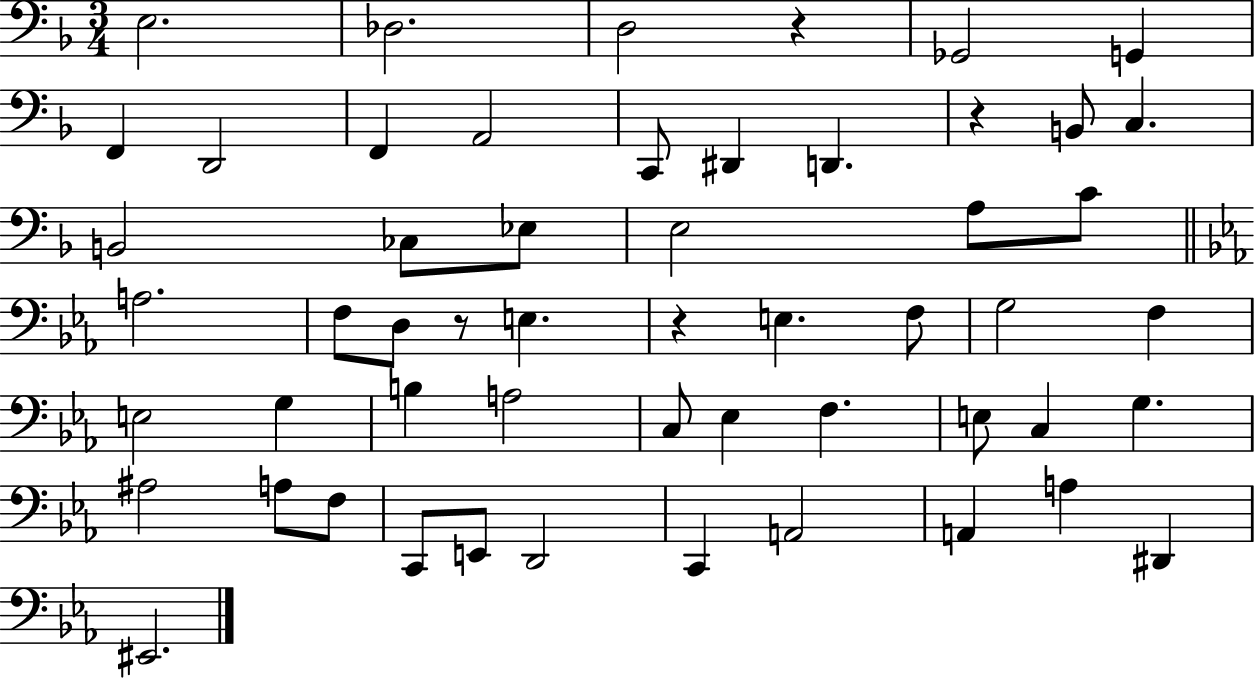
X:1
T:
M:3/4
L:1/8
K:F clef=bass
E,6 | _D,6 | D,4 z2 | _G,,4 =G,,2 |
F,,2 D,,4 | F,,2 A,,4 | C,, ^D,,2 =D,,3 | z2 =B,, C,3 |
=B,,4 _C, _E, | E,4 A, C ||
K:Cm clef=bass
=A,6 | F, D, z =E,3 | z2 =E,3 F, | G,4 F,2 |
=E,4 G,2 | =B,2 =A,4 | C, E,2 F,3 | =E, C,2 G,3 |
^A,4 =A, F, | C,, =E,, D,,4 | C,,2 =A,,4 | =A,,2 =A,2 ^D,,2 |
^E,,6 |]